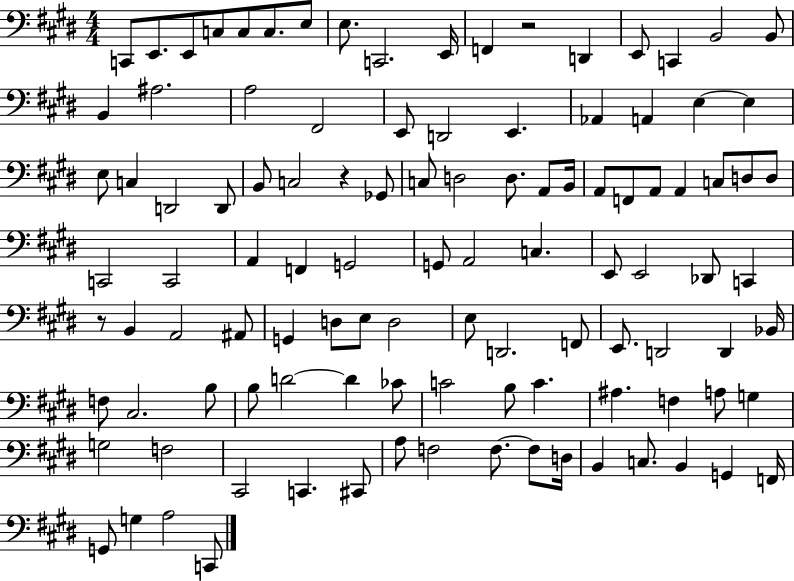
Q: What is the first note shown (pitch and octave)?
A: C2